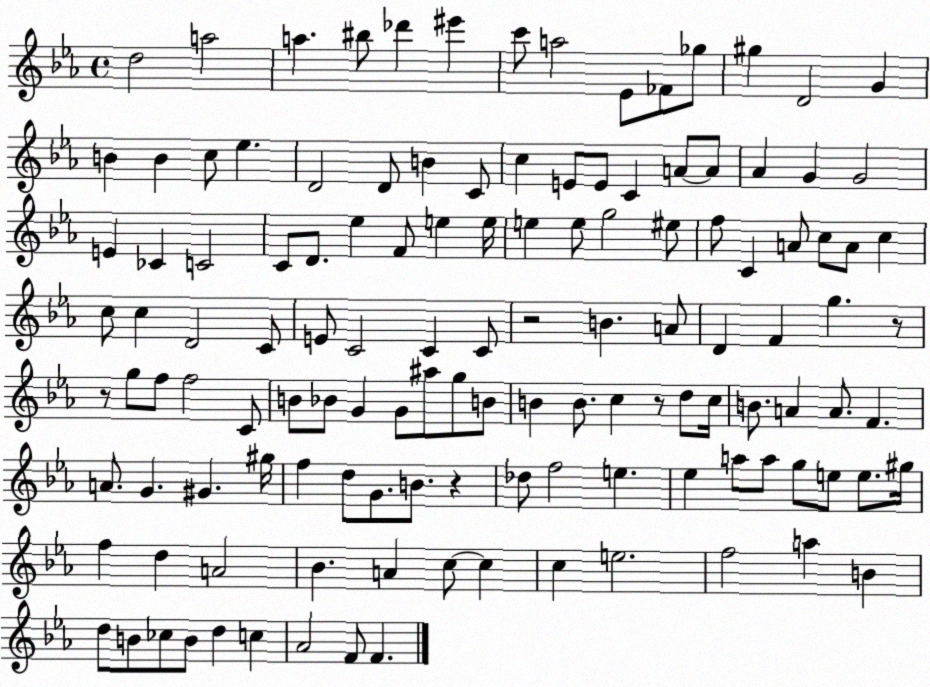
X:1
T:
M:C
L:1/8
K:Eb
d4 =a4 | =a3 ^b _d'2 ^e'2 | c' =a4 E _F _g | ^g2 D4 =G2 |
=B2 =B2 c e3 | D4 D =B2 C | c2 =E =E C2 =A- =A | A2 G2 G4 |
=E2 _C2 =C4 | C D3/2 e2 F =e2 =e/2 | =e2 =e g4 ^e | f C2 =A c =A c2 |
c c2 D4 C | =E C4 C2 C | z4 =B3 =A | D2 F2 g3 z |
z g f f4 C | =B _B G2 G ^a g =B | =B2 =B3/2 c2 z d c/2 | =B3/2 =A2 =A3/2 F3 |
=A3/2 G3 ^G3 ^g/2 | f2 d G3/2 =B3/2 z2 | _d f4 =e3 | e2 =a =a g =e =e3/2 ^g/2 |
f2 d2 =A4 | B3 =A2 c- c2 | c2 =e6 | f4 =a2 =B2 |
d =B _c =B d2 =c2 | A4 F F3 |]